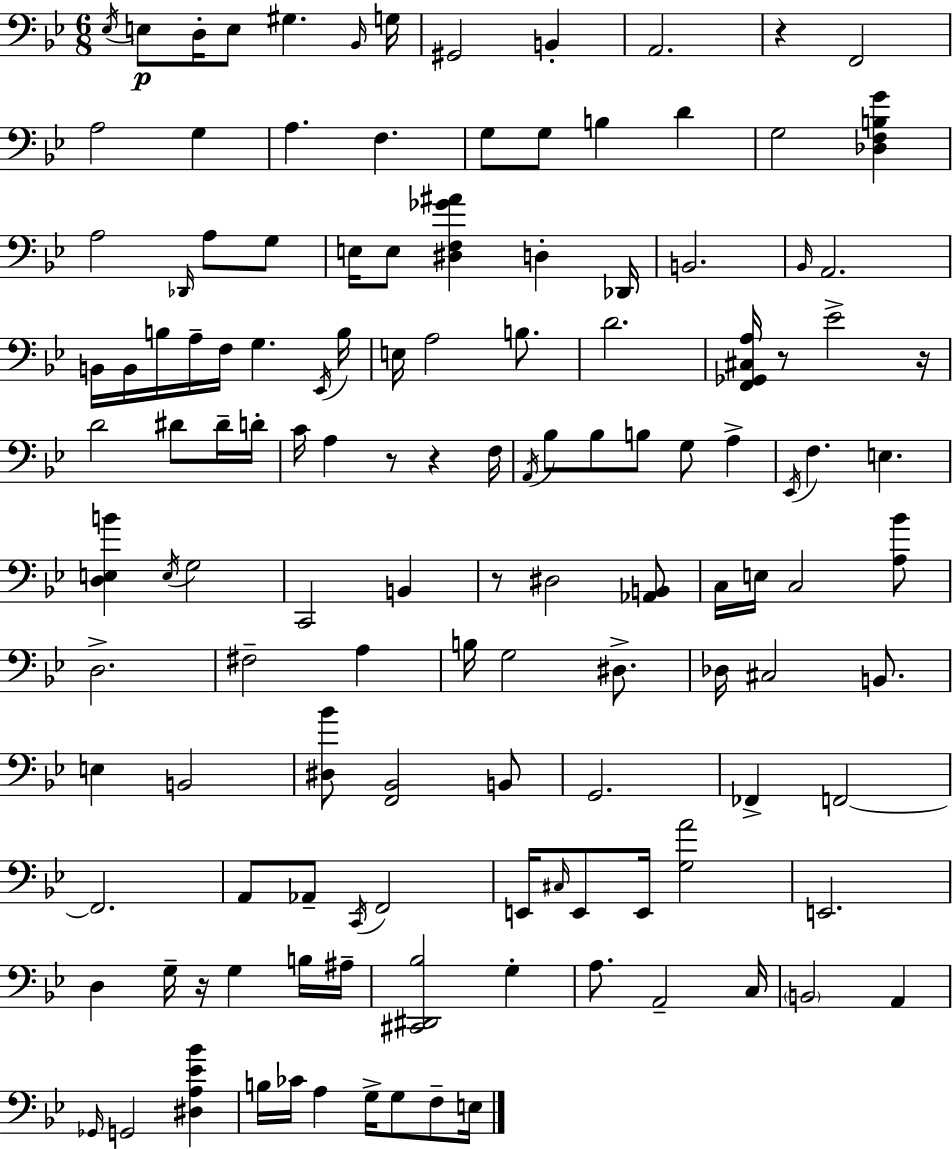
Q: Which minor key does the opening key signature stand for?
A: G minor